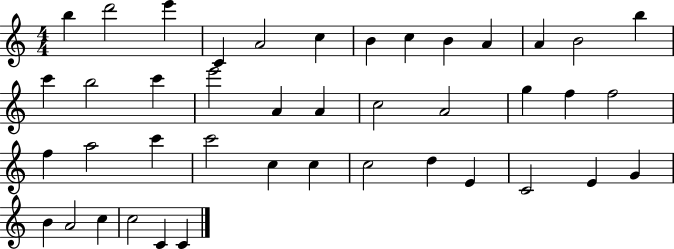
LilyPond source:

{
  \clef treble
  \numericTimeSignature
  \time 4/4
  \key c \major
  b''4 d'''2 e'''4 | c'4 a'2 c''4 | b'4 c''4 b'4 a'4 | a'4 b'2 b''4 | \break c'''4 b''2 c'''4 | e'''2 a'4 a'4 | c''2 a'2 | g''4 f''4 f''2 | \break f''4 a''2 c'''4 | c'''2 c''4 c''4 | c''2 d''4 e'4 | c'2 e'4 g'4 | \break b'4 a'2 c''4 | c''2 c'4 c'4 | \bar "|."
}